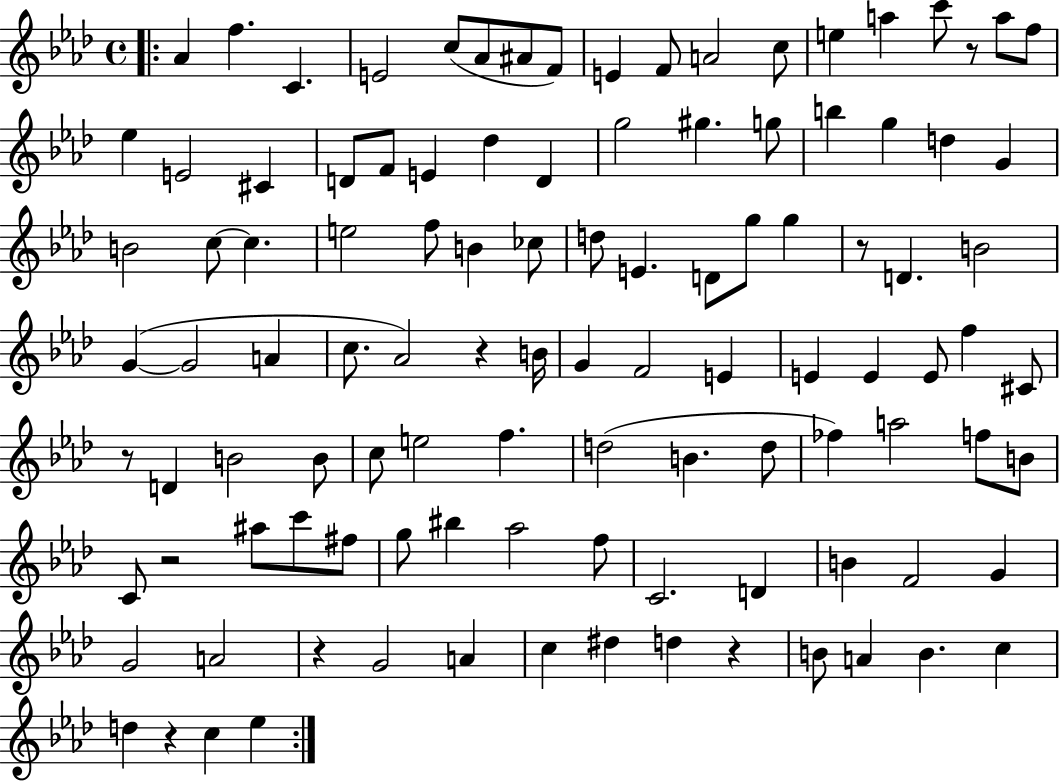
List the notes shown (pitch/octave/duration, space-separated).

Ab4/q F5/q. C4/q. E4/h C5/e Ab4/e A#4/e F4/e E4/q F4/e A4/h C5/e E5/q A5/q C6/e R/e A5/e F5/e Eb5/q E4/h C#4/q D4/e F4/e E4/q Db5/q D4/q G5/h G#5/q. G5/e B5/q G5/q D5/q G4/q B4/h C5/e C5/q. E5/h F5/e B4/q Cb5/e D5/e E4/q. D4/e G5/e G5/q R/e D4/q. B4/h G4/q G4/h A4/q C5/e. Ab4/h R/q B4/s G4/q F4/h E4/q E4/q E4/q E4/e F5/q C#4/e R/e D4/q B4/h B4/e C5/e E5/h F5/q. D5/h B4/q. D5/e Fb5/q A5/h F5/e B4/e C4/e R/h A#5/e C6/e F#5/e G5/e B#5/q Ab5/h F5/e C4/h. D4/q B4/q F4/h G4/q G4/h A4/h R/q G4/h A4/q C5/q D#5/q D5/q R/q B4/e A4/q B4/q. C5/q D5/q R/q C5/q Eb5/q